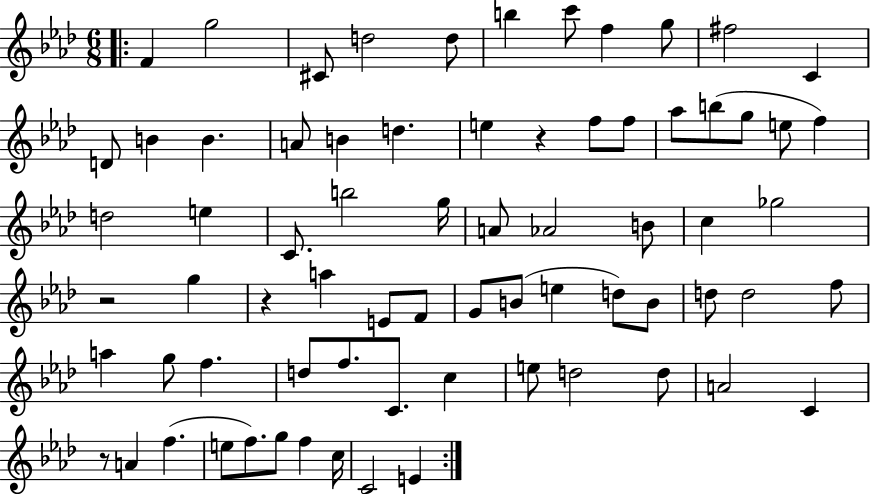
F4/q G5/h C#4/e D5/h D5/e B5/q C6/e F5/q G5/e F#5/h C4/q D4/e B4/q B4/q. A4/e B4/q D5/q. E5/q R/q F5/e F5/e Ab5/e B5/e G5/e E5/e F5/q D5/h E5/q C4/e. B5/h G5/s A4/e Ab4/h B4/e C5/q Gb5/h R/h G5/q R/q A5/q E4/e F4/e G4/e B4/e E5/q D5/e B4/e D5/e D5/h F5/e A5/q G5/e F5/q. D5/e F5/e. C4/e. C5/q E5/e D5/h D5/e A4/h C4/q R/e A4/q F5/q. E5/e F5/e. G5/e F5/q C5/s C4/h E4/q